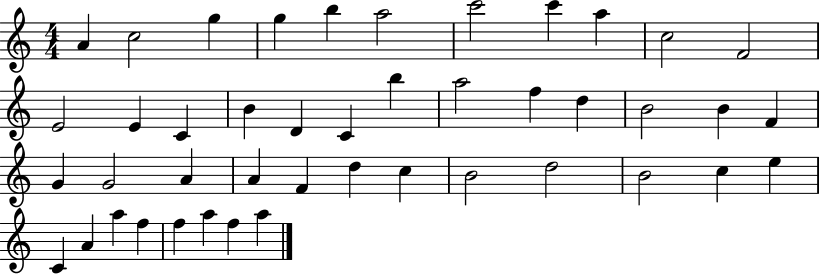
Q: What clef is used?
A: treble